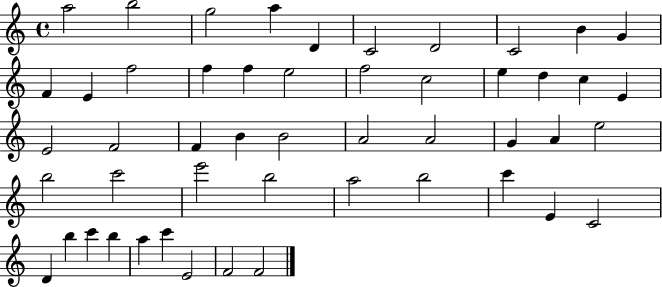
X:1
T:
M:C
L:1/8
K:C
a4 b4 | g4 a2 D2 | C4 D4 | C4 B2 G2 |
F2 E2 f4 | f2 f2 e4 | f4 c4 | e2 d2 c2 E2 |
E4 F4 | F2 B2 B4 | A4 A4 | G2 A2 e4 |
b4 c'4 | e'4 b4 | a4 b4 | c'2 E2 C4 |
D2 b2 c'2 b2 | a2 c'2 E4 | F4 F4 |]